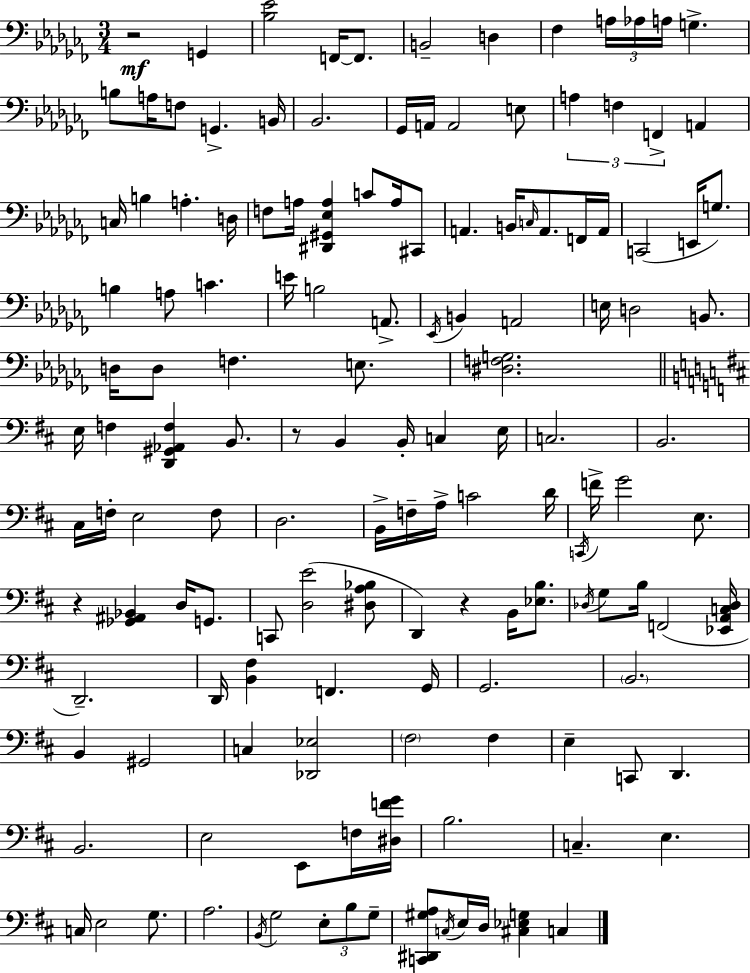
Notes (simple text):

R/h G2/q [Bb3,Eb4]/h F2/s F2/e. B2/h D3/q Fb3/q 3(A3/s Ab3/s A3/s) G3/q. B3/e A3/s F3/e G2/q. B2/s Bb2/h. Gb2/s A2/s A2/h E3/e 3(A3/q F3/q F2/q) A2/q C3/s B3/q A3/q. D3/s F3/e A3/s [D#2,G#2,Eb3,A3]/q C4/e A3/s C#2/e A2/q. B2/s {C3/s} A2/e. F2/s A2/s C2/h E2/s G3/e. B3/q A3/e C4/q. E4/s B3/h A2/e. {Eb2/s} B2/q A2/h E3/s D3/h B2/e. D3/s D3/e F3/q. E3/e. [D#3,F3,G3]/h. E3/s F3/q [D2,G#2,Ab2,F3]/q B2/e. R/e B2/q B2/s C3/q E3/s C3/h. B2/h. C#3/s F3/s E3/h F3/e D3/h. B2/s F3/s A3/s C4/h D4/s {C2/s} F4/s G4/h E3/e. R/q [Gb2,A#2,Bb2]/q D3/s G2/e. C2/e [D3,E4]/h [D#3,A3,Bb3]/e D2/q R/q B2/s [Eb3,B3]/e. {Db3/s} G3/e B3/s F2/h [Eb2,A2,C3,Db3]/s D2/h. D2/s [B2,F#3]/q F2/q. G2/s G2/h. B2/h. B2/q G#2/h C3/q [Db2,Eb3]/h F#3/h F#3/q E3/q C2/e D2/q. B2/h. E3/h E2/e F3/s [D#3,F4,G4]/s B3/h. C3/q. E3/q. C3/s E3/h G3/e. A3/h. {B2/s} G3/h 3(E3/e B3/e G3/e) [C2,D#2,G#3,A3]/e {C3/s} E3/s D3/s [C#3,Eb3,G3]/q C3/q